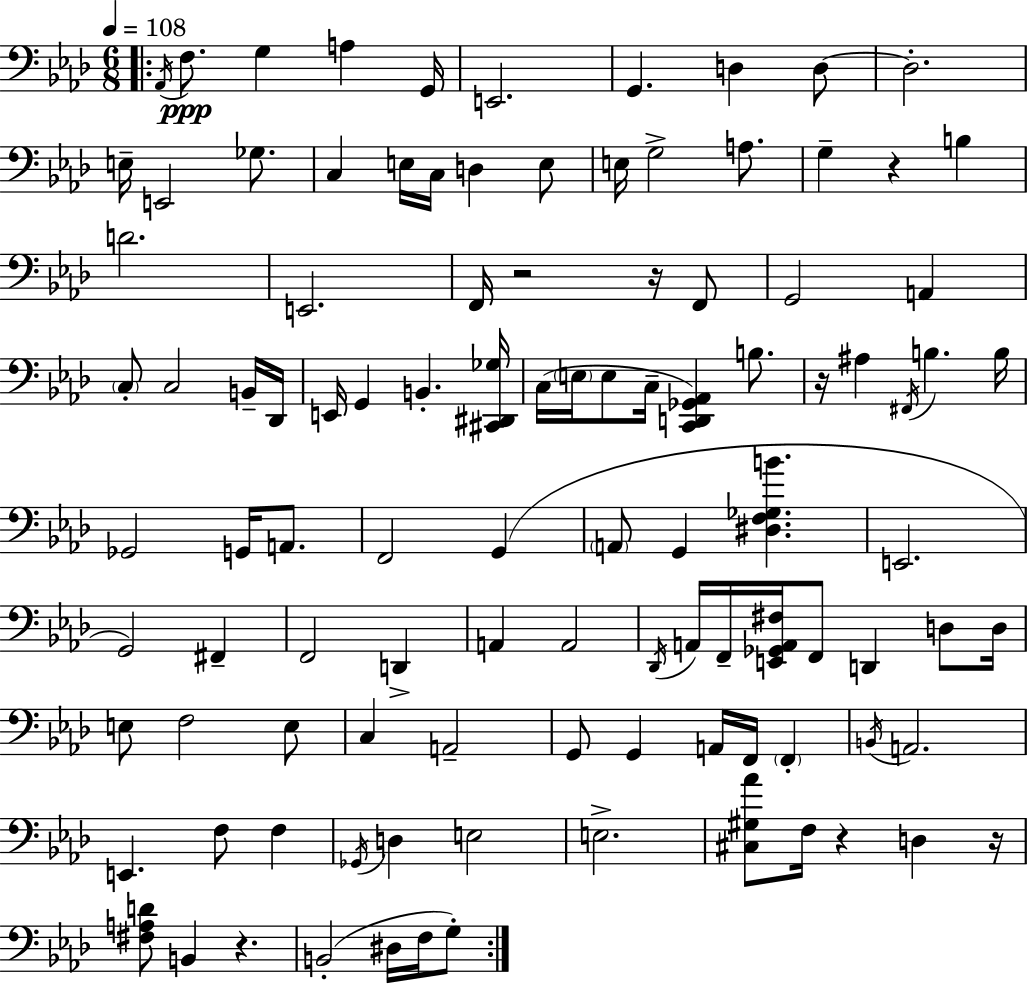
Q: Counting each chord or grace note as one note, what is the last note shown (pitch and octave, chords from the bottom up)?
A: G3